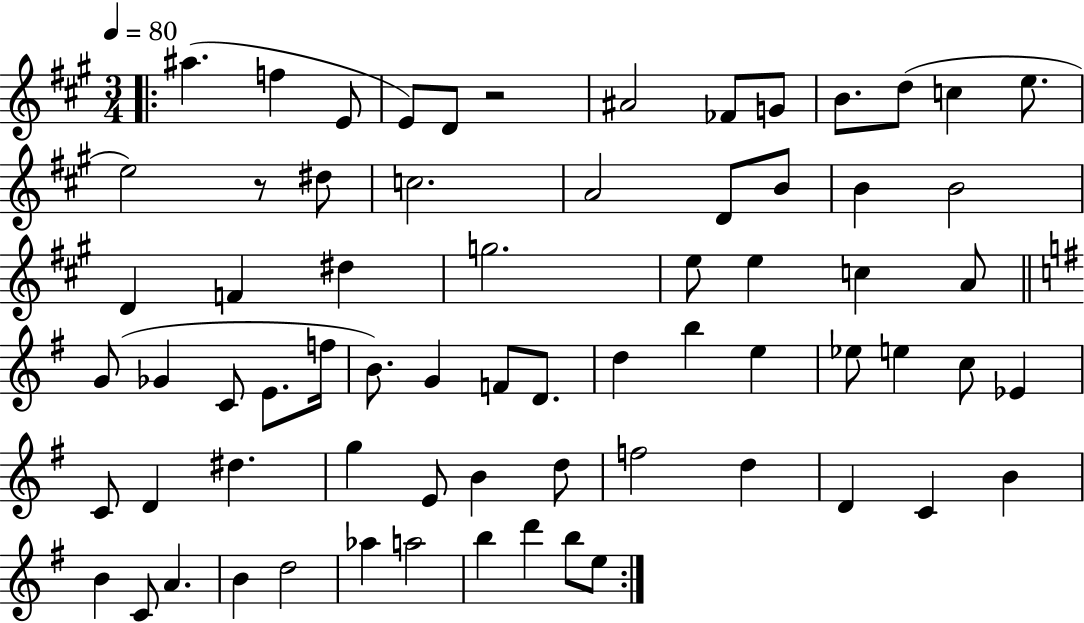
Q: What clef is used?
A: treble